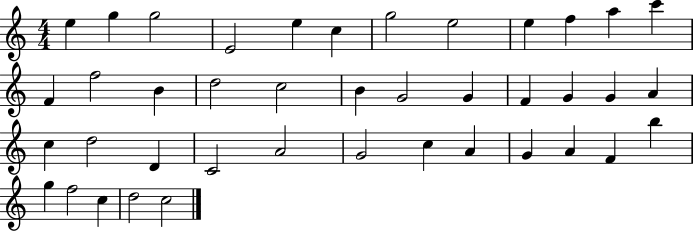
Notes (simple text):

E5/q G5/q G5/h E4/h E5/q C5/q G5/h E5/h E5/q F5/q A5/q C6/q F4/q F5/h B4/q D5/h C5/h B4/q G4/h G4/q F4/q G4/q G4/q A4/q C5/q D5/h D4/q C4/h A4/h G4/h C5/q A4/q G4/q A4/q F4/q B5/q G5/q F5/h C5/q D5/h C5/h